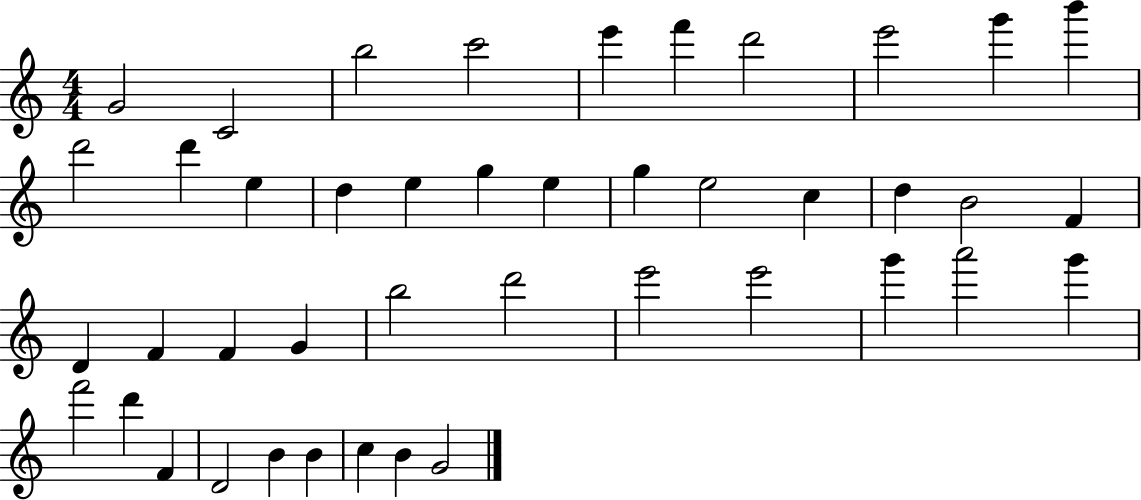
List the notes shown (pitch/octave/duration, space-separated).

G4/h C4/h B5/h C6/h E6/q F6/q D6/h E6/h G6/q B6/q D6/h D6/q E5/q D5/q E5/q G5/q E5/q G5/q E5/h C5/q D5/q B4/h F4/q D4/q F4/q F4/q G4/q B5/h D6/h E6/h E6/h G6/q A6/h G6/q F6/h D6/q F4/q D4/h B4/q B4/q C5/q B4/q G4/h